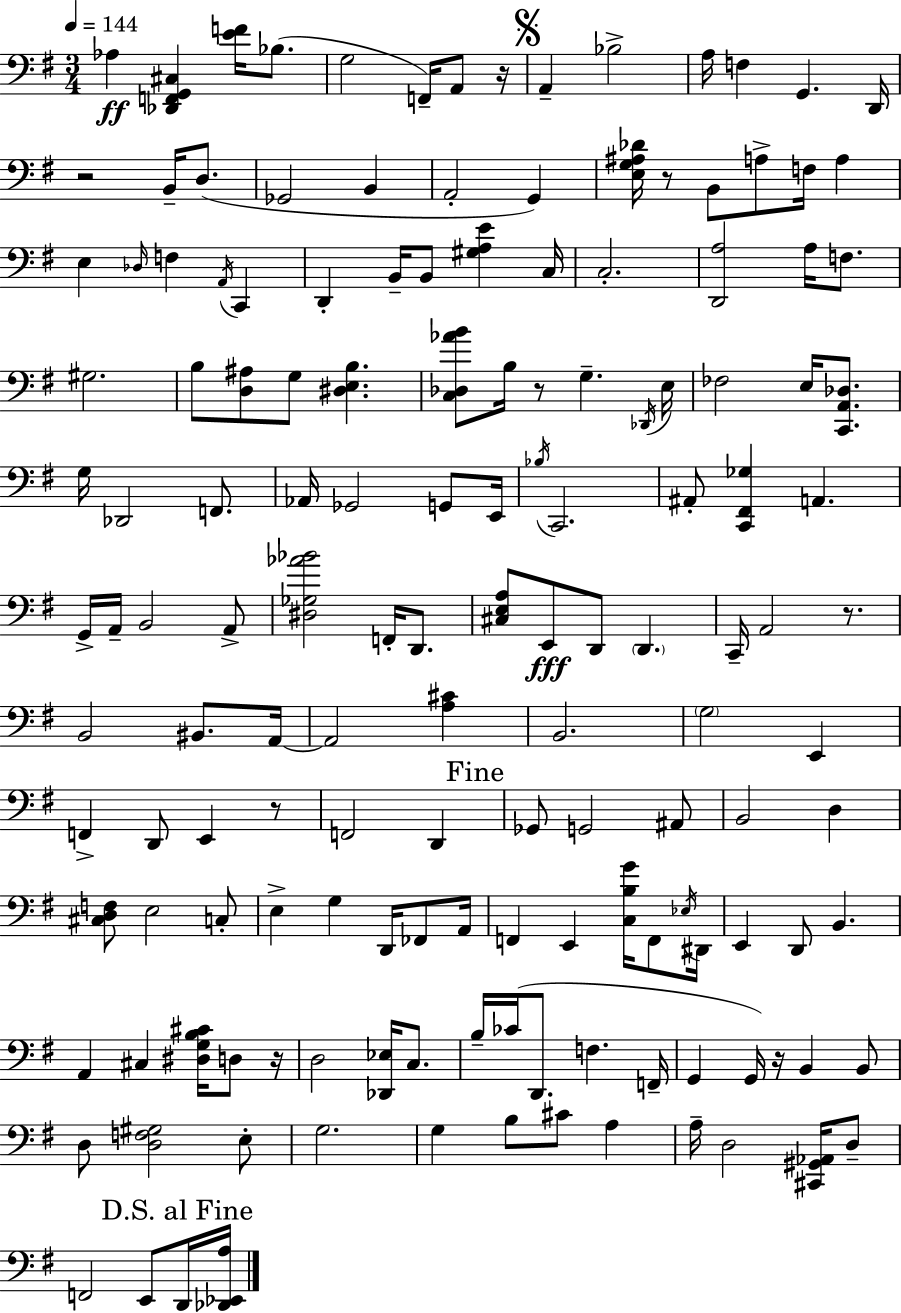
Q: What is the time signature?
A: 3/4